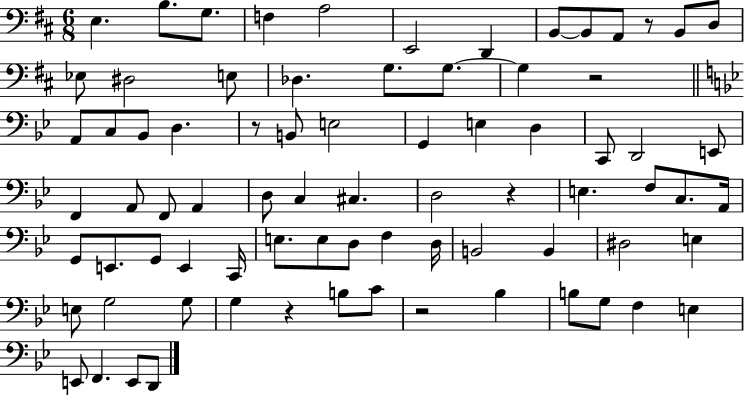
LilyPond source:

{
  \clef bass
  \numericTimeSignature
  \time 6/8
  \key d \major
  e4. b8. g8. | f4 a2 | e,2 d,4 | b,8~ b,8 a,8 r8 b,8 d8 | \break ees8 dis2 e8 | des4. g8. g8.~ | g4 r2 | \bar "||" \break \key g \minor a,8 c8 bes,8 d4. | r8 b,8 e2 | g,4 e4 d4 | c,8 d,2 e,8 | \break f,4 a,8 f,8 a,4 | d8 c4 cis4. | d2 r4 | e4. f8 c8. a,16 | \break g,8 e,8. g,8 e,4 c,16 | e8. e8 d8 f4 d16 | b,2 b,4 | dis2 e4 | \break e8 g2 g8 | g4 r4 b8 c'8 | r2 bes4 | b8 g8 f4 e4 | \break e,8 f,4. e,8 d,8 | \bar "|."
}